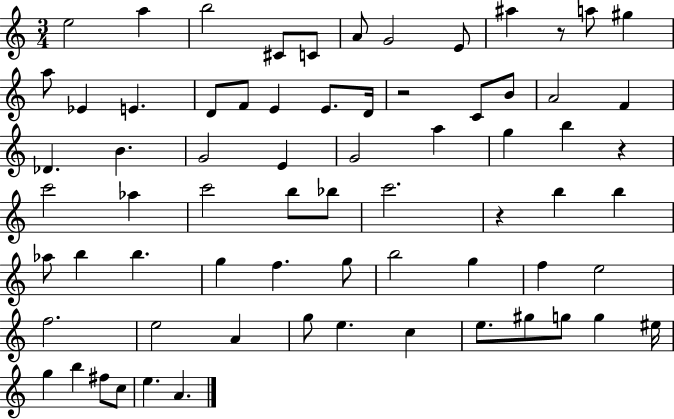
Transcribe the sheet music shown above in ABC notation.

X:1
T:
M:3/4
L:1/8
K:C
e4 a2 | b4 ^C =C | A G4 E | ^a2 z =a ^g2 |
a _E2 =E3 | D F E2 E3/2 D/2 | z4 C B | A4 F2 |
_D3 B3 | G4 E2 | G4 a2 | g2 b2 z2 |
c'4 _a2 | c'4 b _b | c'6 | z2 b2 b2 |
_a b2 b3 | g2 f3 g | b4 g2 | f2 e4 |
f6 | e4 A2 | g e3 c2 | e3/2 ^g =g =g2 ^e/2 |
g2 b2 ^f c | e3 A3 |]